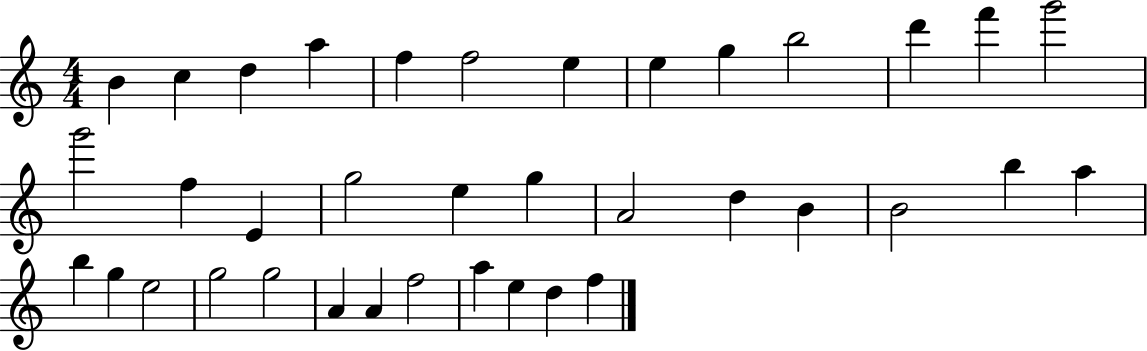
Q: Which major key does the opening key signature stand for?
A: C major